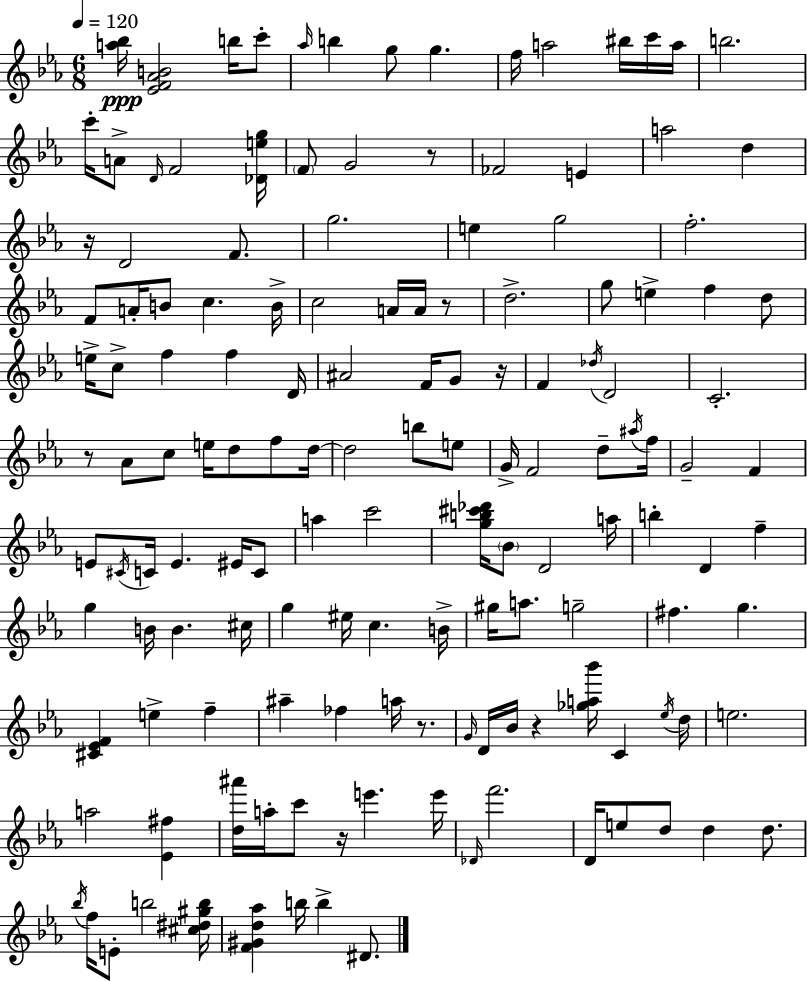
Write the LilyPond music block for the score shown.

{
  \clef treble
  \numericTimeSignature
  \time 6/8
  \key ees \major
  \tempo 4 = 120
  <a'' bes''>16\ppp <ees' f' aes' b'>2 b''16 c'''8-. | \grace { aes''16 } b''4 g''8 g''4. | f''16 a''2 bis''16 c'''16 a''16 | b''2. | \break c'''16-. a'8-> \grace { d'16 } f'2 <des' e'' g''>16 | \parenthesize f'8 g'2 r8 | fes'2 e'4 | a''2 d''4 | \break r16 d'2 f'8. | g''2. | e''4 g''2 | f''2.-. | \break f'8 a'16-. b'8 c''4. b'16-> | c''2 a'16 a'16 r8 | d''2.-> | g''8 e''4-> f''4 d''8 | \break e''16-> c''8-> f''4 f''4 d'16 | ais'2 f'16 g'8 r16 | f'4 \acciaccatura { des''16 } d'2 | c'2.-. | \break r8 aes'8 c''8 e''16 d''8 f''8 d''16~ | d''2 b''8 e''8 | g'16-> f'2 d''8-- \acciaccatura { ais''16 } f''16 | g'2-- f'4 | \break e'8 \acciaccatura { cis'16 } c'16 e'4. eis'16 c'8 | a''4 c'''2 | <g'' b'' cis''' des'''>16 \parenthesize bes'8 d'2 a''16 | b''4-. d'4 f''4-- | \break g''4 b'16 b'4. cis''16 | g''4 eis''16 c''4. b'16-> | gis''16 a''8. g''2-- | fis''4. g''4. | \break <cis' ees' f'>4 e''4-> f''4-- | ais''4-- fes''4 a''16 r8. | \grace { g'16 } d'16 bes'16 r4 <ges'' a'' bes'''>16 c'4 \acciaccatura { ees''16 } d''16 | e''2. | \break a''2 <ees' fis''>4 | <d'' ais'''>16 a''16-. c'''8 r16 e'''4. e'''16 | \grace { des'16 } f'''2. | d'16 e''8 d''8 d''4 d''8. | \break \acciaccatura { bes''16 } f''16 e'8-. b''2 <cis'' dis'' gis'' b''>16 | <f' gis' d'' aes''>4 b''16 b''4-> dis'8. | \bar "|."
}